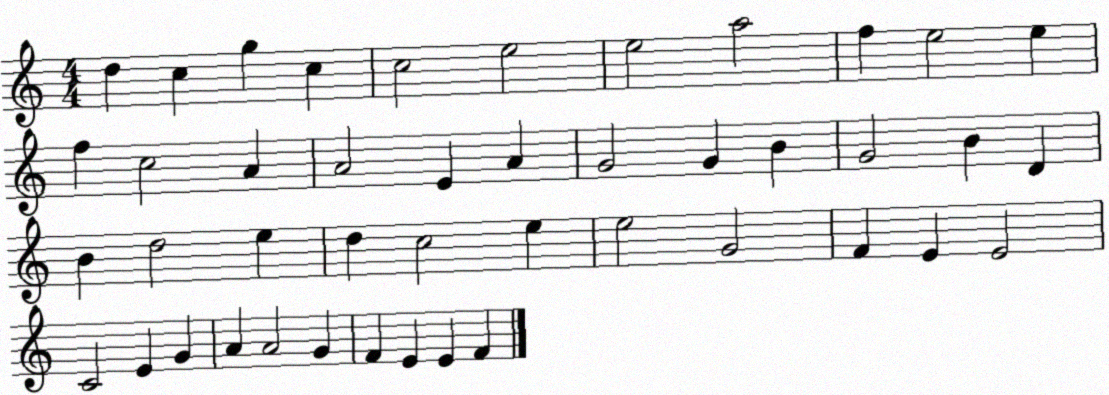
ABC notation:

X:1
T:
M:4/4
L:1/8
K:C
d2 c2 g2 c2 | c4 e4 | e4 a4 | f2 e4 e2 |
f2 c4 A2 | A4 E2 A2 | G4 G2 B2 | G4 B2 D2 |
B2 d4 e2 | d2 c4 e2 | e4 G4 | F2 E2 E4 |
C4 E2 G2 | A2 A4 G2 | F2 E2 E2 F2 |]